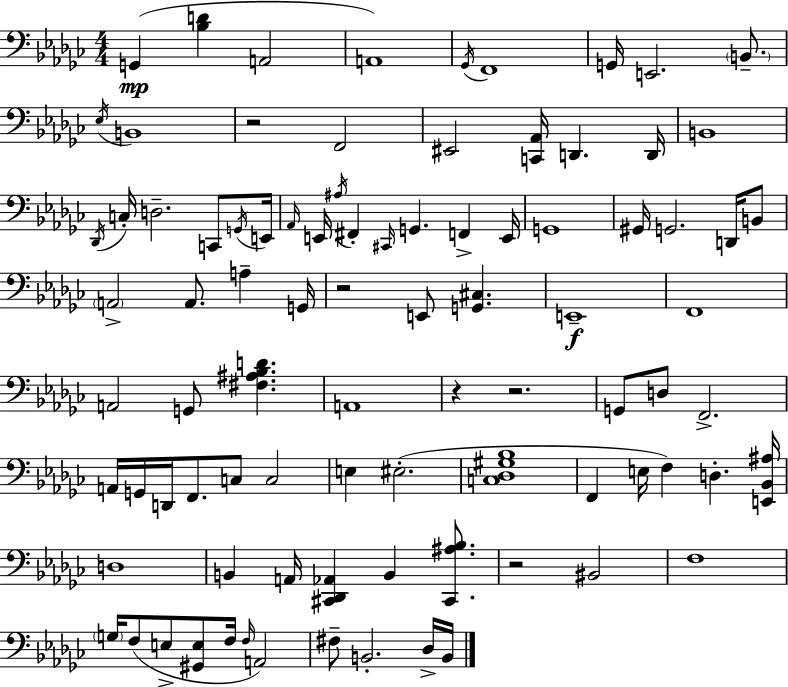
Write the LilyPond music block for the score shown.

{
  \clef bass
  \numericTimeSignature
  \time 4/4
  \key ees \minor
  g,4(\mp <bes d'>4 a,2 | a,1) | \acciaccatura { ges,16 } f,1 | g,16 e,2. \parenthesize b,8.-- | \break \acciaccatura { ees16 } b,1 | r2 f,2 | eis,2 <c, aes,>16 d,4. d,16 | b,1 | \break \acciaccatura { des,16 } c16-. d2.-- c,8 \acciaccatura { g,16 } e,16 | \grace { aes,16 } e,16 \acciaccatura { ais16 } fis,4-. \grace { cis,16 } g,4. f,4-> e,16 | g,1 | gis,16 g,2. d,16 b,8 | \break \parenthesize a,2-> a,8. a4-- g,16 | r2 e,8 <g, cis>4. | e,1--\f | f,1 | \break a,2 g,8 <fis ais bes d'>4. | a,1 | r4 r2. | g,8 d8 f,2.-> | \break a,16 g,16 d,16 f,8. c8 c2 | e4 eis2.-.( | <c des gis bes>1 | f,4 e16 f4) d4.-. <e, bes, ais>16 | \break d1 | b,4 a,16 <cis, des, aes,>4 b,4 <cis, ais bes>8. | r2 bis,2 | f1 | \break \parenthesize g16 f8( e8-> <gis, e>8 f16 \grace { f16 }) a,2 | fis8-- b,2.-. des16-> b,16 | \bar "|."
}